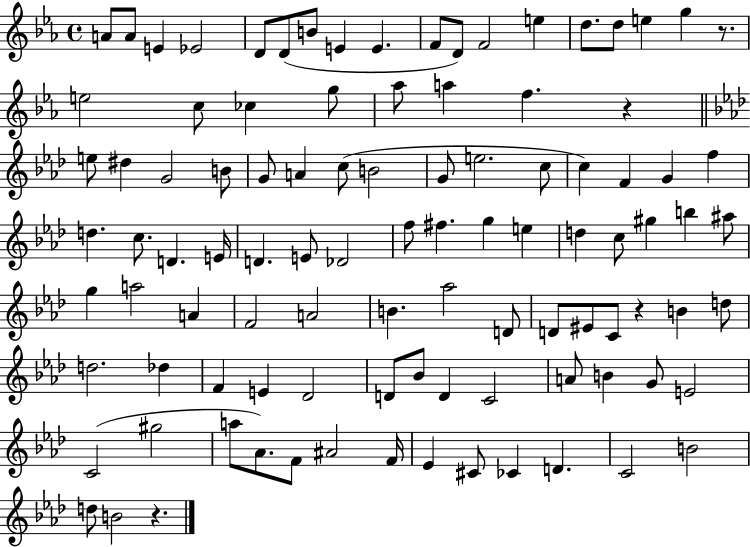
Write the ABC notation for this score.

X:1
T:
M:C
L:1/8
K:Eb
=A =A =E2 _E4 | D (D =B =E2 =E3 | F D) F4 =e2 | d3/2 d =e2 g2 z3/2 |
=e4 c _c2 g | a =a2 f3 z2 ||
K:Ab
=e ^d2 G4 =B | G =A2 (c =B4 | G =e6 c | c2) F2 G2 f2 |
=d3 c3/2 =D3 =E/2 | =D3 =E _D4 | f ^f3 g2 =e2 | =d2 c ^g2 =b2 ^a |
g2 =a4 =A2 | F4 =A4 | =B3 a4 =D | =D ^E C z2 =B2 =d |
=d6 _d2 | F2 =E2 D4 | =D B =D2 C4 | =A =B2 G =E4 |
(C4 ^g4 | =a _A3/2) F ^A4 F/2 | E2 ^C _C2 =D3 | C4 =B4 |
=d =B4 z3 |]